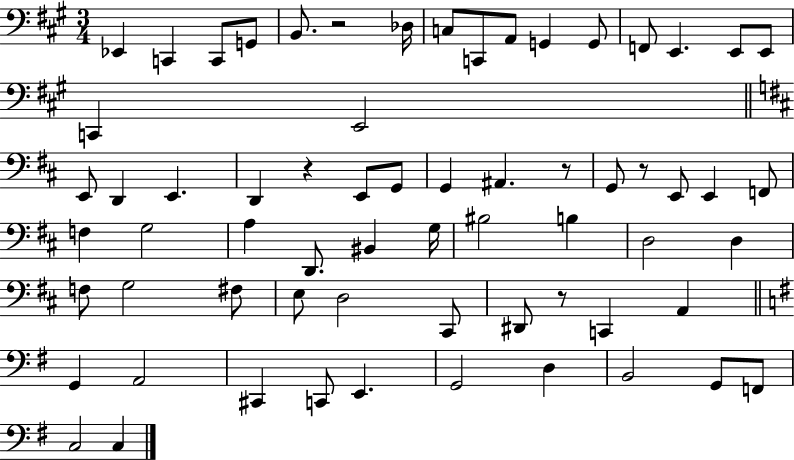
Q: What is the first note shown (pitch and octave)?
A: Eb2